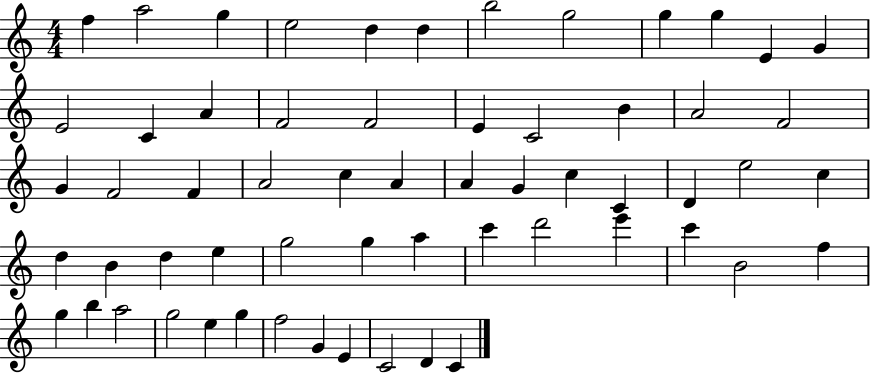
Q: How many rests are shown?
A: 0